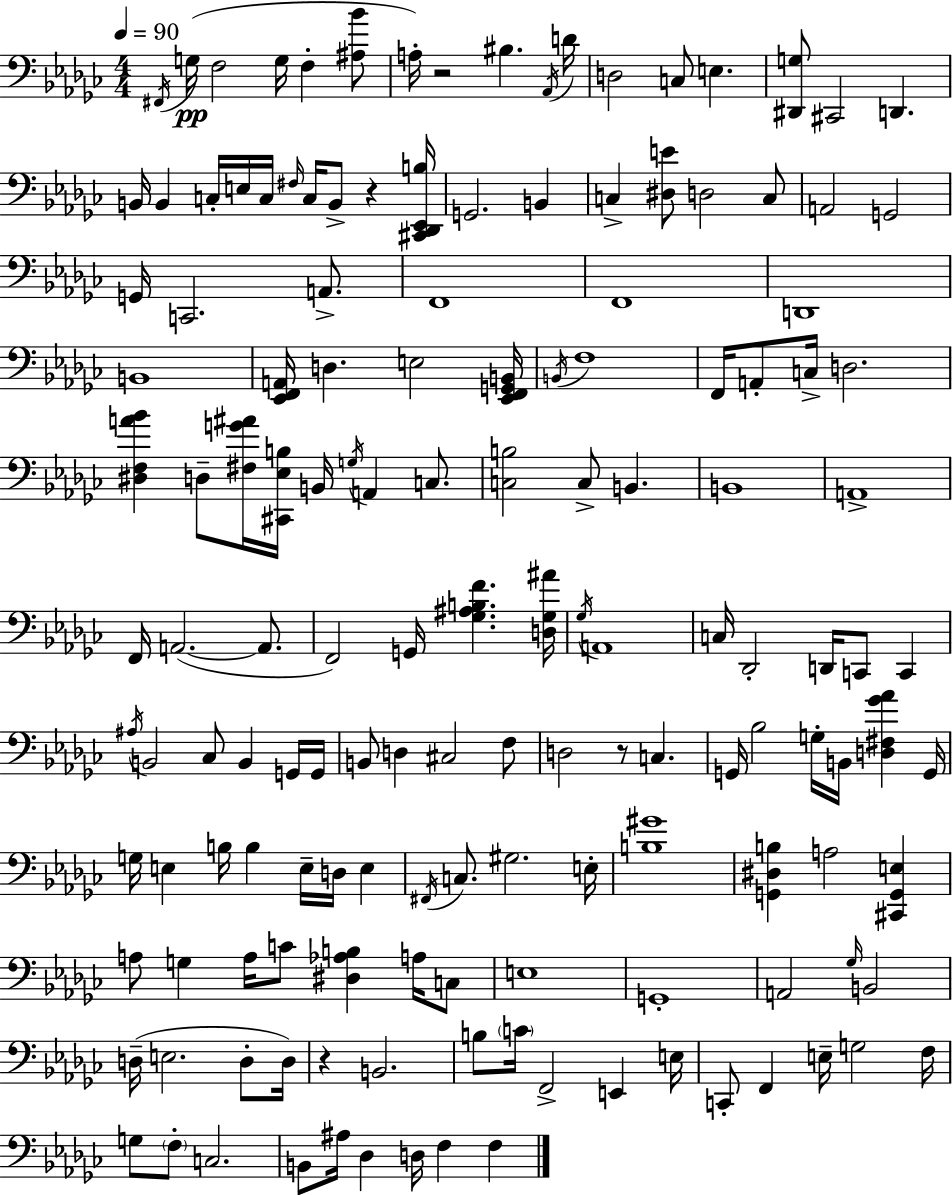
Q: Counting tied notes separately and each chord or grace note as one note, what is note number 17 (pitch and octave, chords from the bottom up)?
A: B2